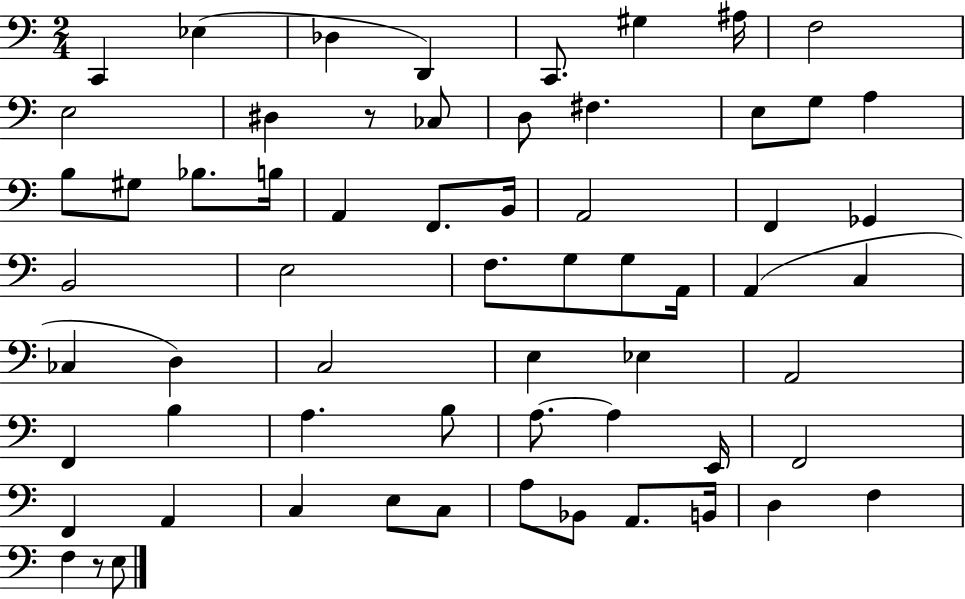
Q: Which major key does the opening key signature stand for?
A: C major